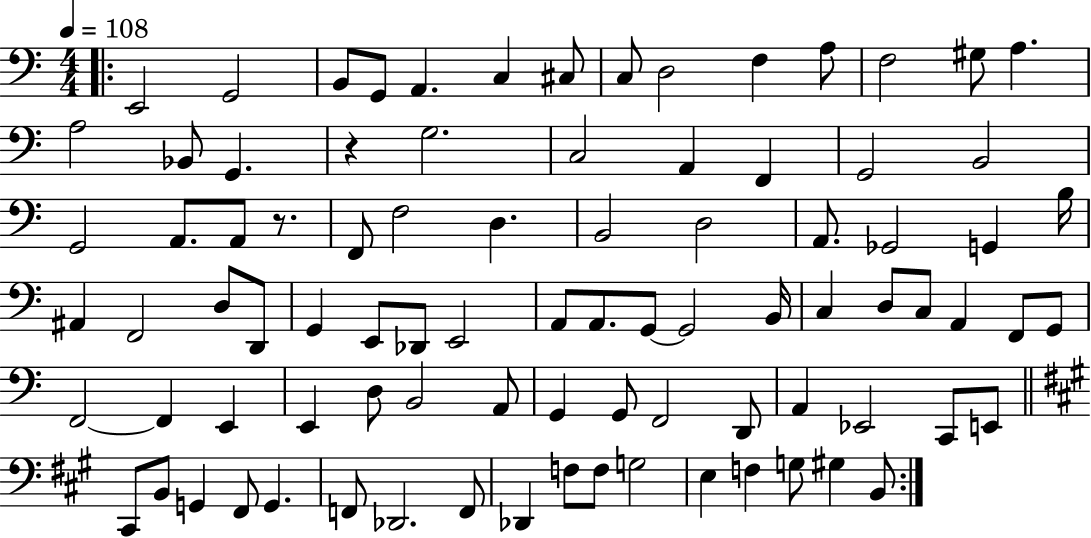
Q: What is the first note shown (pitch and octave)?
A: E2